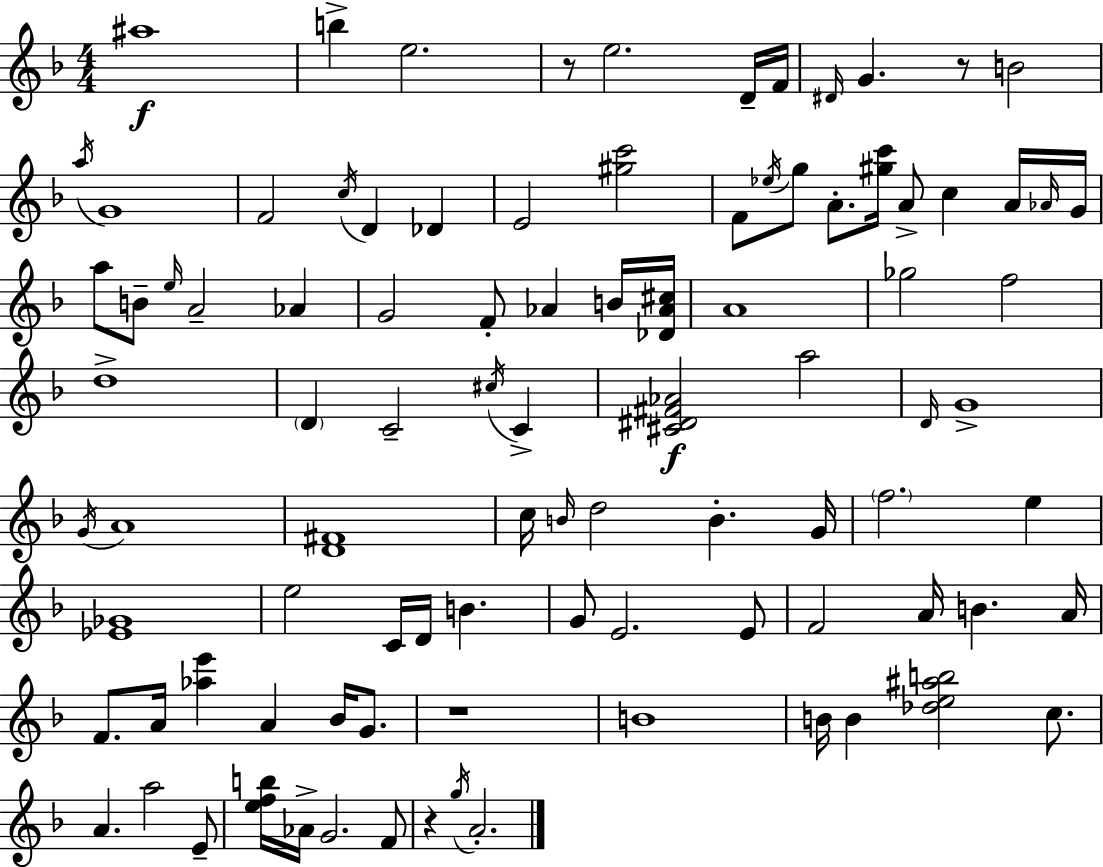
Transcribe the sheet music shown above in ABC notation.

X:1
T:
M:4/4
L:1/8
K:Dm
!f!^a8 | !accent!=b2 e6 | z e6 !tenuto!D/2 F/2 | {^D/2} G3 z =B4 |
{/a/2} G8 | F4 {/c/2} D2 _D2 | E4 [^gc']4 | F {/_e/2} g .A3/2 [^gc']/2 !accent!A c2 A/2 {_A/2} =G/2 |
a !tenuto!=B {e/2} !tenuto!A4 _A2 | G4 .F _A2 =B/2 [_D_A^c]/2 | A8 | _g4 f4 |
!accent!d8 | D2 !tenuto!C4 {/^c/2} !accent!=C2 | !f![^C^D^F_A]4 =a4 | {D/2} !accent!G8 |
{/G/2} A8 | [D^F]8 | c/2 {=B/2} d4 .=B3 G/2 | f6 e2 |
[_E_G]8 | e4 C/2 D/2 =B3 | G E6 E | F4 A/2 =B3 A/2 |
F3/2 A/2 [_ae']2 =A2 B/2 G3/2 | z8 | =B8 | =B/2 =B2 [_de^a=b]4 c3/2 |
A3 a4 !tenuto!E | [ef=b]/2 !accent!_A/2 G6 F | z2 {/g/2} .A6 |]